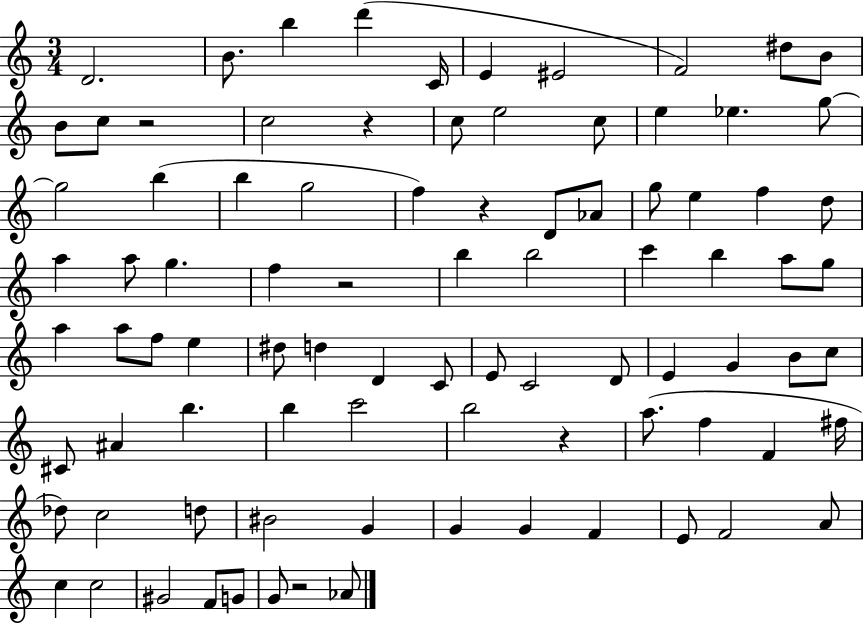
{
  \clef treble
  \numericTimeSignature
  \time 3/4
  \key c \major
  d'2. | b'8. b''4 d'''4( c'16 | e'4 eis'2 | f'2) dis''8 b'8 | \break b'8 c''8 r2 | c''2 r4 | c''8 e''2 c''8 | e''4 ees''4. g''8~ | \break g''2 b''4( | b''4 g''2 | f''4) r4 d'8 aes'8 | g''8 e''4 f''4 d''8 | \break a''4 a''8 g''4. | f''4 r2 | b''4 b''2 | c'''4 b''4 a''8 g''8 | \break a''4 a''8 f''8 e''4 | dis''8 d''4 d'4 c'8 | e'8 c'2 d'8 | e'4 g'4 b'8 c''8 | \break cis'8 ais'4 b''4. | b''4 c'''2 | b''2 r4 | a''8.( f''4 f'4 fis''16 | \break des''8) c''2 d''8 | bis'2 g'4 | g'4 g'4 f'4 | e'8 f'2 a'8 | \break c''4 c''2 | gis'2 f'8 g'8 | g'8 r2 aes'8 | \bar "|."
}